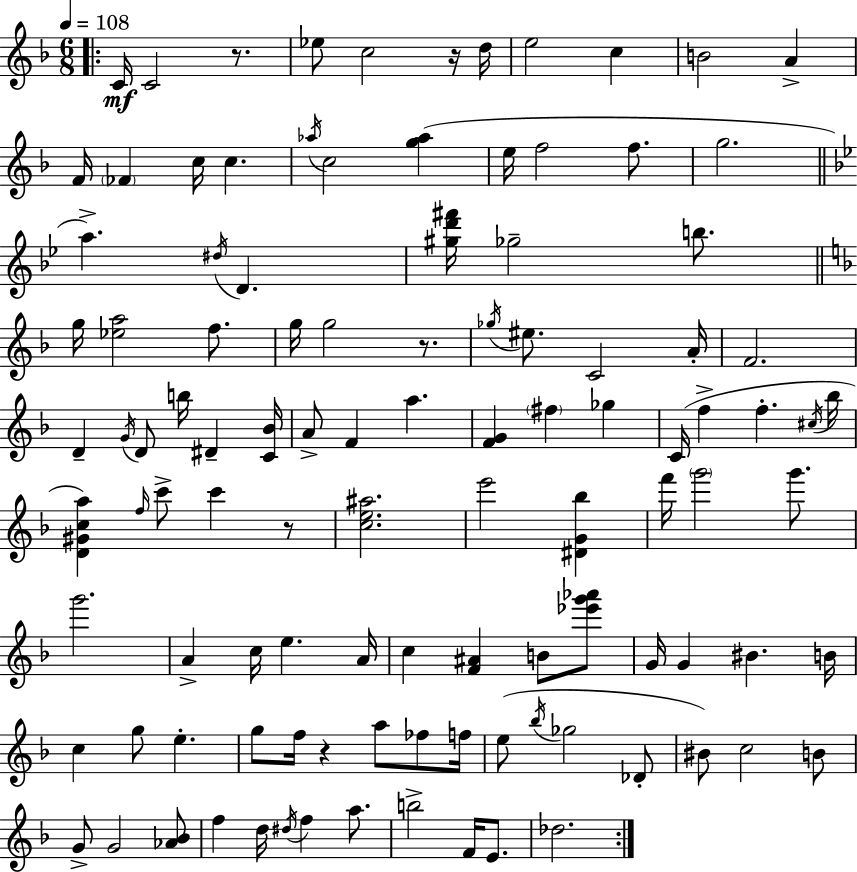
{
  \clef treble
  \numericTimeSignature
  \time 6/8
  \key f \major
  \tempo 4 = 108
  \repeat volta 2 { \bar ".|:" c'16\mf c'2 r8. | ees''8 c''2 r16 d''16 | e''2 c''4 | b'2 a'4-> | \break f'16 \parenthesize fes'4 c''16 c''4. | \acciaccatura { aes''16 } c''2 <g'' aes''>4( | e''16 f''2 f''8. | g''2. | \break \bar "||" \break \key bes \major a''4.->) \acciaccatura { dis''16 } d'4. | <gis'' d''' fis'''>16 ges''2-- b''8. | \bar "||" \break \key f \major g''16 <ees'' a''>2 f''8. | g''16 g''2 r8. | \acciaccatura { ges''16 } eis''8. c'2 a'16-. | f'2. | \break d'4-- \acciaccatura { g'16 } d'8 b''16 dis'4-- <c' bes'>16 | a'8-> f'4 a''4. | <f' g'>4 \parenthesize fis''4 ges''4 | c'16( f''4-> f''4.-. \acciaccatura { cis''16 } bes''16 | \break <d' gis' c'' a''>4) \grace { f''16 } c'''8-> c'''4 r8 | <c'' e'' ais''>2. | e'''2 <dis' g' bes''>4 | f'''16 \parenthesize g'''2 g'''8. | \break g'''2. | a'4-> c''16 e''4. a'16 | c''4 <f' ais'>4 b'8 <ees''' g''' aes'''>8 | g'16 g'4 bis'4. b'16 | \break c''4 g''8 e''4.-. | g''8 f''16 r4 a''8 fes''8 f''16 | e''8( \acciaccatura { bes''16 } ges''2 des'8-. | bis'8) c''2 b'8 | \break g'8-> g'2 <aes' bes'>8 | f''4 d''16 \acciaccatura { dis''16 } f''4 a''8. | b''2-> f'16 e'8. | des''2. | \break }
}